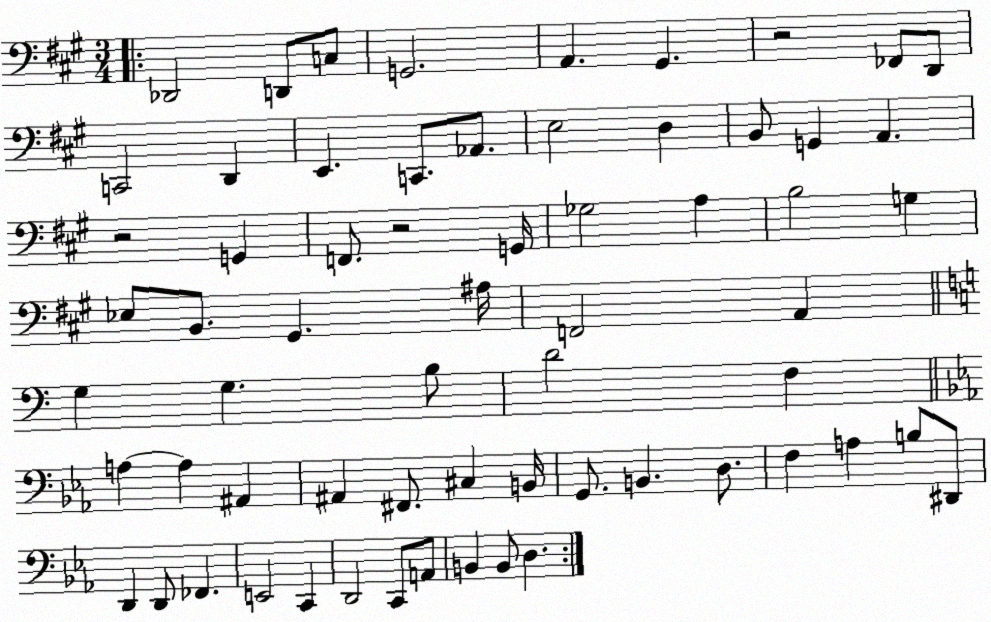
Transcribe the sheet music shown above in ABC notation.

X:1
T:
M:3/4
L:1/8
K:A clef=bass
|: _D,,4 =D,, =C, | =G,,6 | A,,3 G,,3 | z4 _F,, D,, |
=C,,4 D,,2 | E,,3 =C,,3/2 _A,,3/2 | E,4 D,2 | B,, =G,,2 A,,3 |
z4 =G,,2 | =F,,3/2 z4 =G,,/2 | _G,4 A,2 | B,4 =G,2 |
_E, B,,3/2 G,,3 ^A,/2 | =F,,4 A,,2 ||
K:C clef=bass
G,2 G,3 B, | D4 F,2 ||
K:Eb clef=bass
=A,2- =A,2 ^A,,2 | ^A,,2 ^F,,3/2 ^C,2 =B,,/2 | G,,3/2 =B,,3 D,3/2 | F,2 =A,2 =B, ^D,, |
D,,2 D,, _F,,3 | =E,,4 C,,2 | D,,4 C,, =A,, | =B,,2 =B,, D,3 :|